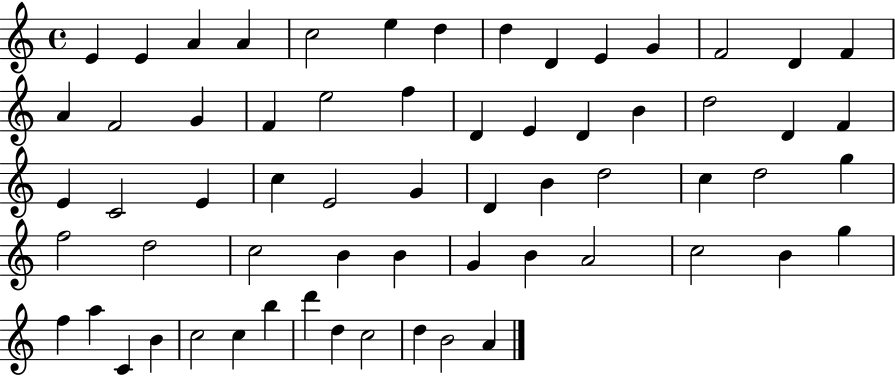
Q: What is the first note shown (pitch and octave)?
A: E4